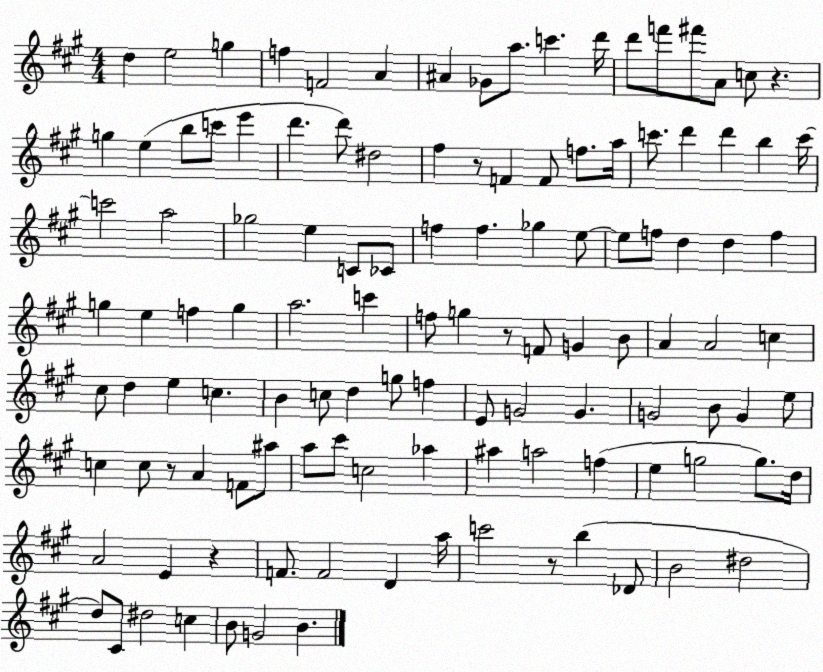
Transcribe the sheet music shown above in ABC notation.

X:1
T:
M:4/4
L:1/8
K:A
d2 e4 =g2 | =f2 =F4 A2 | ^A2 _G =a3/2 =c'3 d'/2 | d' =f' ^f' A =c z3 |
=g2 (e2 b =c' e'2 | d'3 d') ^d4 | f2 z =F2 =F =f3/2 a/2 | =c'3/2 d'2 d'2 b2 =c'/2- |
=c'4 a4 | _g4 e2 =C _C | =f2 =f3 _g2 e- | e =f d2 d2 =f2 |
=g2 e2 =f2 =g2 | a6 =c'2 | =f =g2 z =F =G2 B | A2 A4 =c2 |
c d2 e2 =c3 | B2 =c d2 =g =f2 | E =G4 =G3 | =G4 B =G2 e |
=c2 =c z A2 =F ^a | a c' =c4 _a2 | ^a2 =a4 (=f2 | e2 =g4 =g3/2) d/2 |
A4 E2 z2 | =F3/2 =F4 D2 a/2 | =c'4 z (b2 _D | B4 ^d4 |
d) C ^d4 =c2 | B =G4 B3 |]